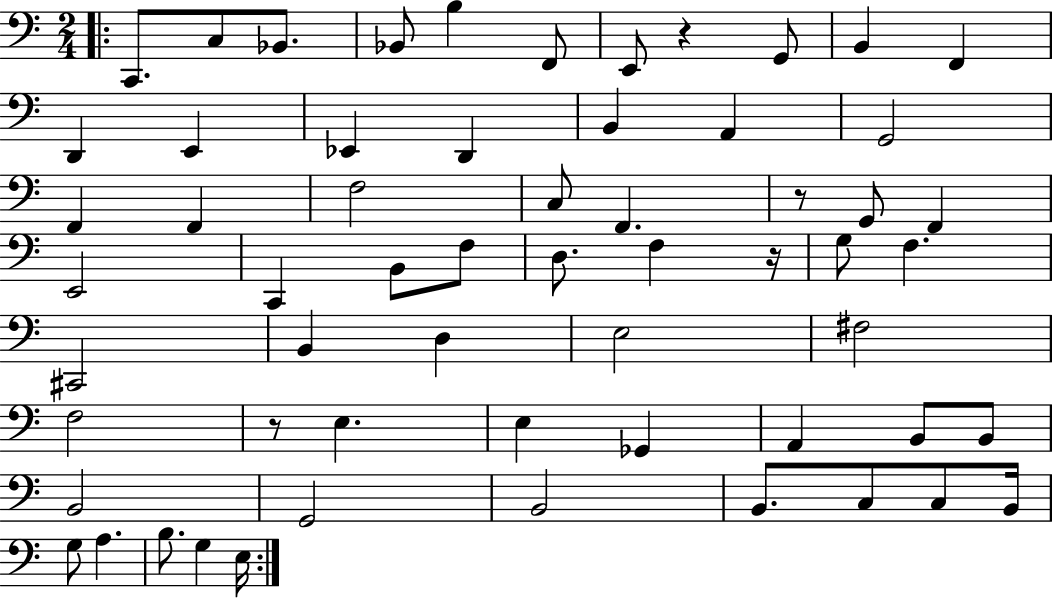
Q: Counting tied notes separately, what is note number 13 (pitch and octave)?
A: Eb2